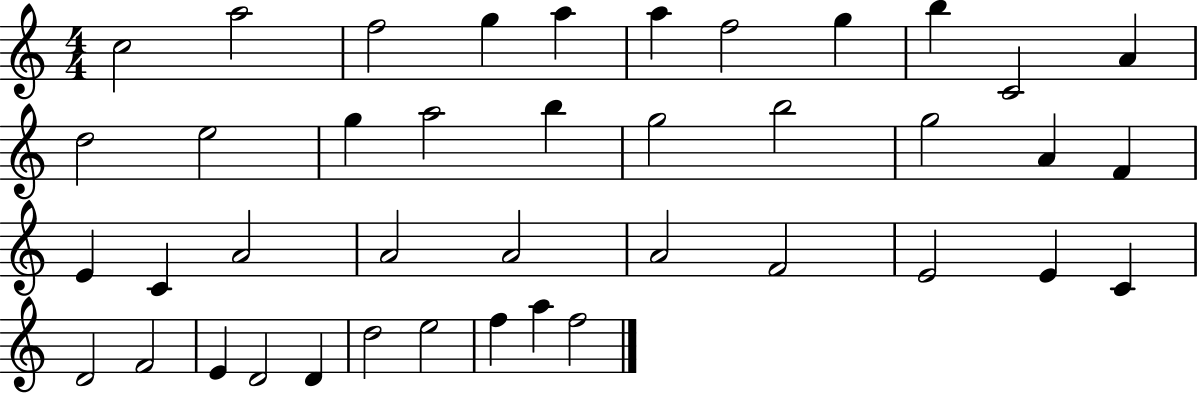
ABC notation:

X:1
T:
M:4/4
L:1/8
K:C
c4 a4 | f4 g2 a2 | a2 f4 g2 | b2 C4 A2 |
d4 e4 | g2 a4 b2 | g4 b4 | g4 A2 F2 |
E2 C2 A4 | A4 A4 | A4 F4 | E4 E2 C2 |
D4 F4 | E2 D4 D2 | d4 e4 | f2 a2 f4 |]